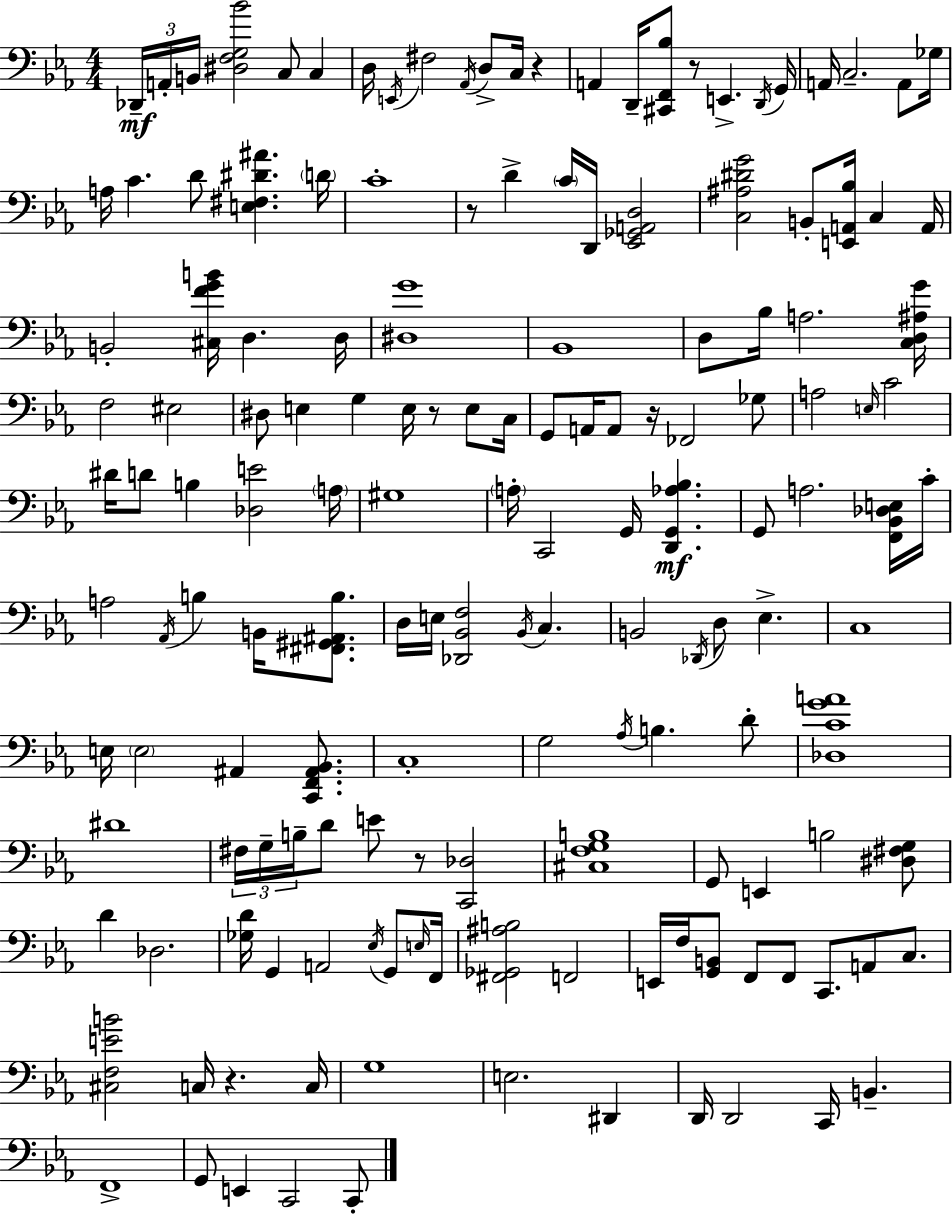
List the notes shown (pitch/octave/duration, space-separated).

3(Db2/s A2/s B2/s) [D#3,F3,G3,Bb4]/h C3/e C3/q D3/s {E2/s} F#3/h {Ab2/s} D3/e C3/s R/q A2/q D2/s [C#2,F2,Bb3]/e R/e E2/q. {D2/s} G2/s A2/s C3/h. A2/e Gb3/s A3/s C4/q. D4/e [E3,F#3,D#4,A#4]/q. D4/s C4/w R/e D4/q C4/s D2/s [Eb2,Gb2,A2,D3]/h [C3,A#3,D#4,G4]/h B2/e [E2,A2,Bb3]/s C3/q A2/s B2/h [C#3,F4,G4,B4]/s D3/q. D3/s [D#3,G4]/w Bb2/w D3/e Bb3/s A3/h. [C3,D3,A#3,G4]/s F3/h E#3/h D#3/e E3/q G3/q E3/s R/e E3/e C3/s G2/e A2/s A2/e R/s Fb2/h Gb3/e A3/h {E3/s} C4/h D#4/s D4/e B3/q [Db3,E4]/h A3/s G#3/w A3/s C2/h G2/s [D2,G2,Ab3,Bb3]/q. G2/e A3/h. [F2,Bb2,Db3,E3]/s C4/s A3/h {Ab2/s} B3/q B2/s [F#2,G#2,A#2,B3]/e. D3/s E3/s [Db2,Bb2,F3]/h {Bb2/s} C3/q. B2/h {Db2/s} D3/e Eb3/q. C3/w E3/s E3/h A#2/q [C2,F2,A#2,Bb2]/e. C3/w G3/h {Ab3/s} B3/q. D4/e [Db3,C4,G4,A4]/w D#4/w 3(F#3/s G3/s B3/s) D4/e E4/e R/e [C2,Db3]/h [C#3,F3,G3,B3]/w G2/e E2/q B3/h [D#3,F#3,G3]/e D4/q Db3/h. [Gb3,D4]/s G2/q A2/h {Eb3/s} G2/e {E3/s} F2/s [F#2,Gb2,A#3,B3]/h F2/h E2/s F3/s [G2,B2]/e F2/e F2/e C2/e. A2/e C3/e. [C#3,F3,E4,B4]/h C3/s R/q. C3/s G3/w E3/h. D#2/q D2/s D2/h C2/s B2/q. F2/w G2/e E2/q C2/h C2/e